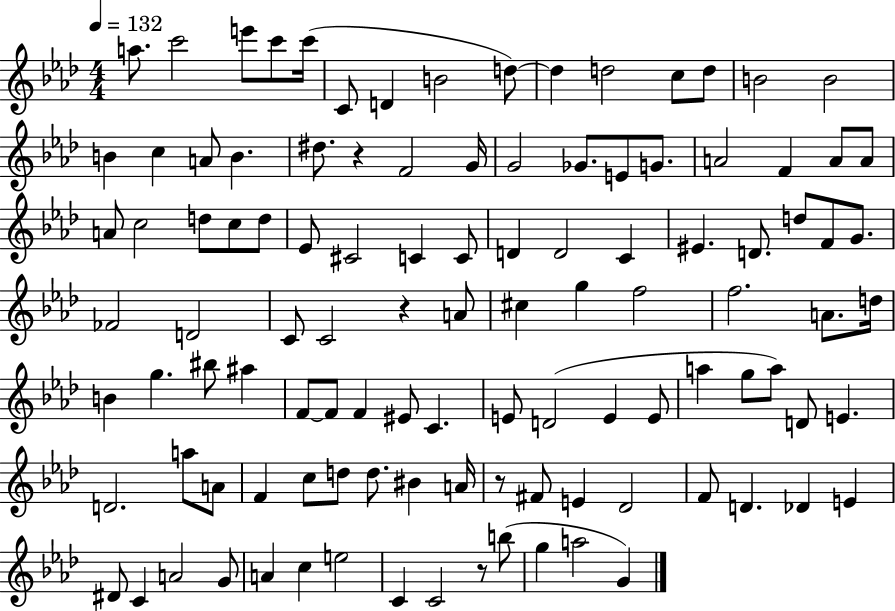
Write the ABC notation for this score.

X:1
T:
M:4/4
L:1/8
Q:1/4=132
K:Ab
=a3/2 c'4 =e' c' (c'/2 | C =D2 =B4 =d-) | =d2 =d4 c =d | =B4 =B4 |
=B2 c2 =A =B3 | ^d3/2 z2 F4 G/2 | G4 _G3/2 =E =G3/2 | =A4 F2 =A =A |
=A c4 =d c =d | E ^C4 =C2 =C | =D2 =D4 C2 | ^E3 =D3/2 =d F G3/2 |
_F4 =D4 | C C4 z2 =A | ^c2 g2 f4 | f6 =A3/2 =d/2 |
=B2 g3 ^b ^a2 | F- F F2 ^E C3 | =E (=D4 =E2 =E | =a2 g =a) =D =E3 |
=D6 =a =A | F2 c =d =d3/2 ^B2 =A/2 | z ^F =E2 D4 | F =D3 _D2 =E2 |
^D C2 =A4 G | =A2 c2 =e4 | C2 C4 z (=b | g2 =a4 G2) |]